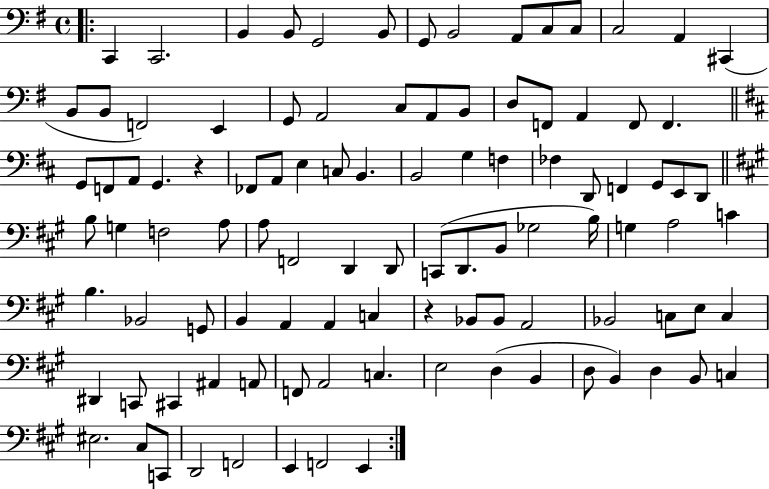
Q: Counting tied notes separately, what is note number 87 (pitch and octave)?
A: B2